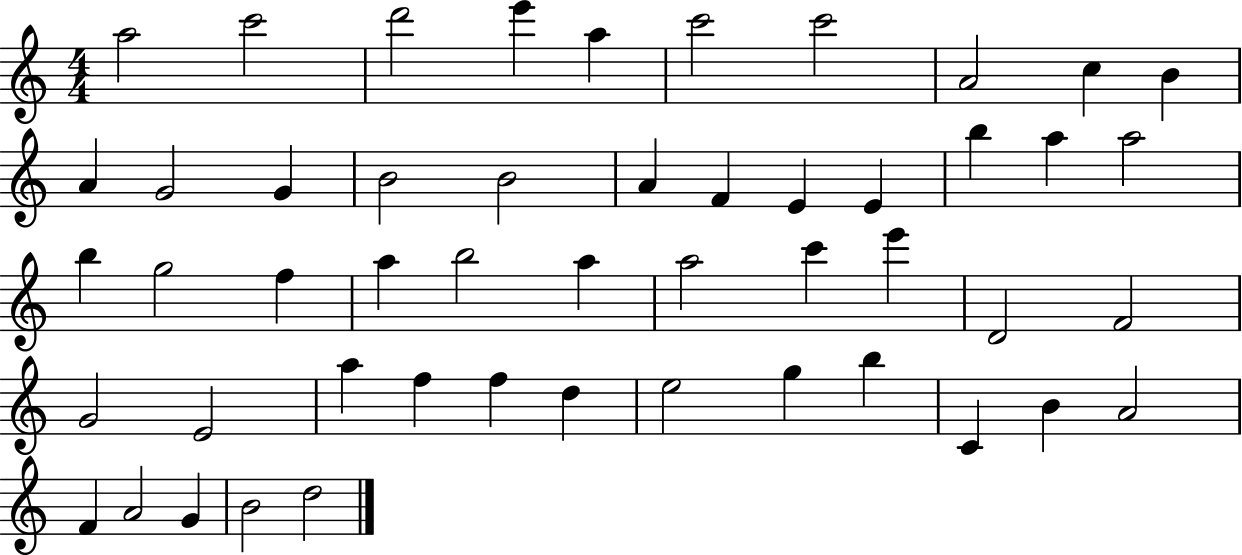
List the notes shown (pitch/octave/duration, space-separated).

A5/h C6/h D6/h E6/q A5/q C6/h C6/h A4/h C5/q B4/q A4/q G4/h G4/q B4/h B4/h A4/q F4/q E4/q E4/q B5/q A5/q A5/h B5/q G5/h F5/q A5/q B5/h A5/q A5/h C6/q E6/q D4/h F4/h G4/h E4/h A5/q F5/q F5/q D5/q E5/h G5/q B5/q C4/q B4/q A4/h F4/q A4/h G4/q B4/h D5/h